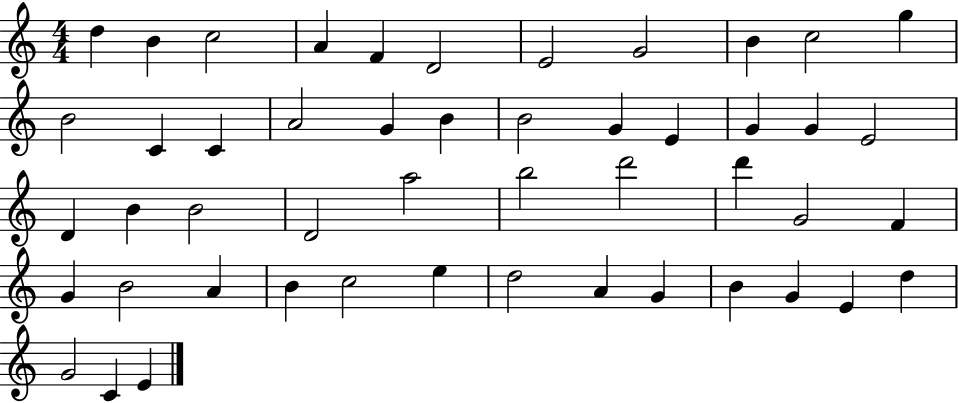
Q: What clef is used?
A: treble